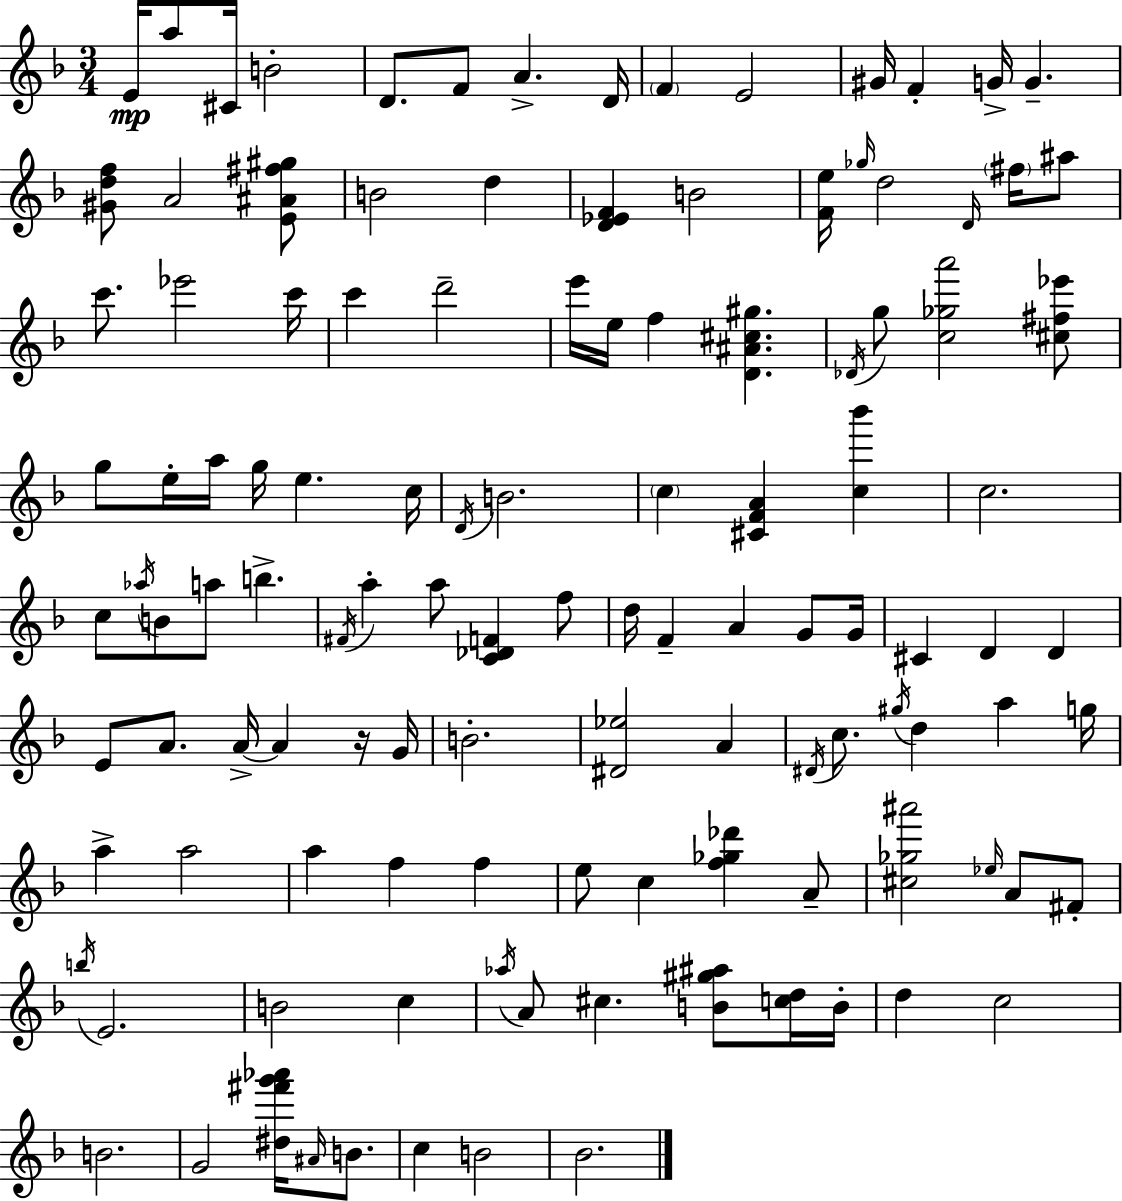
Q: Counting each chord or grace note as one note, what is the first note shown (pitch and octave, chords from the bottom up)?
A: E4